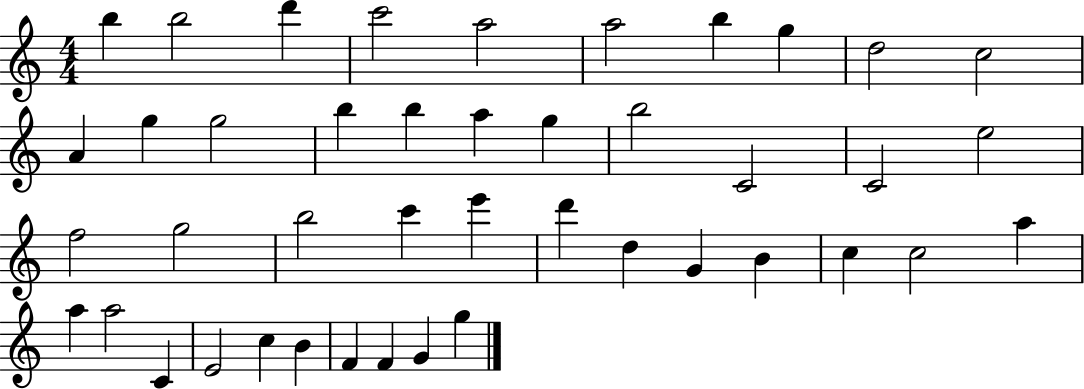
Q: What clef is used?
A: treble